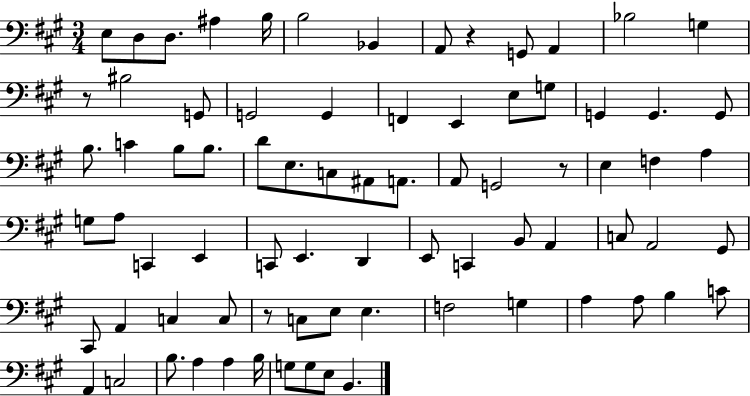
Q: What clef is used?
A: bass